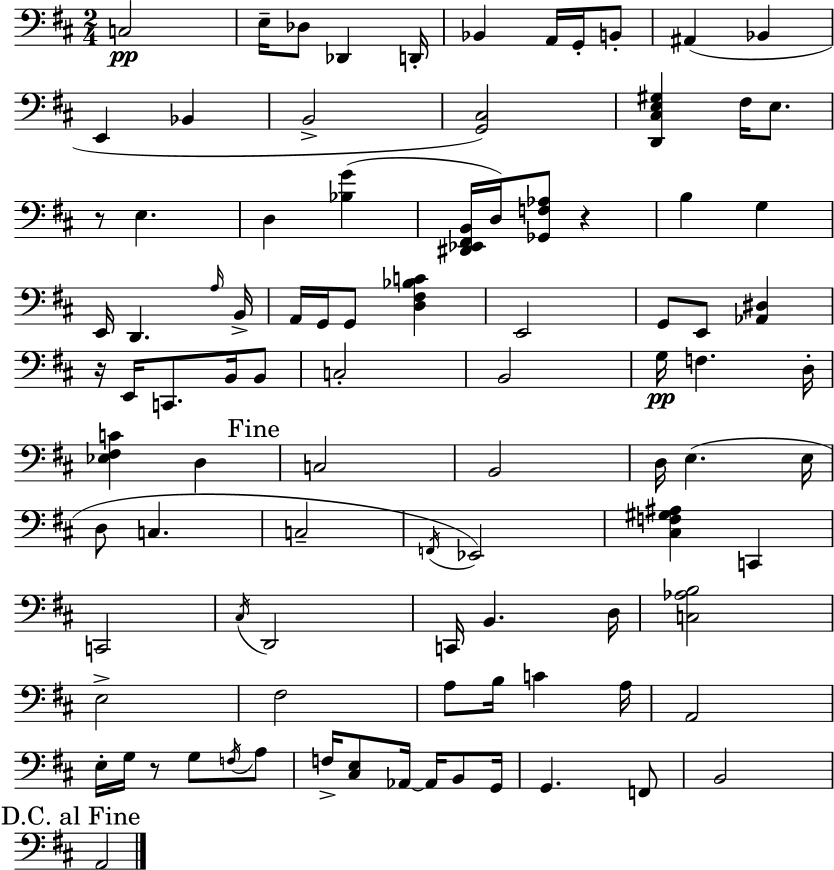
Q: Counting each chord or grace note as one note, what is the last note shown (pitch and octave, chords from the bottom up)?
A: A2